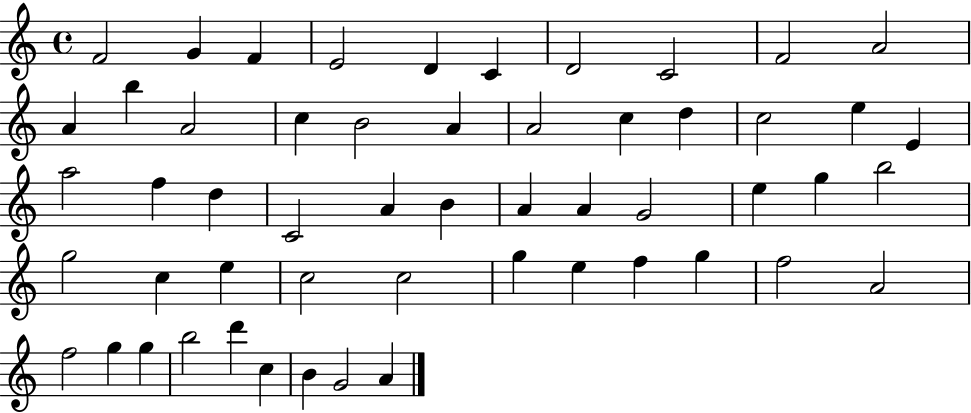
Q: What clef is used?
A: treble